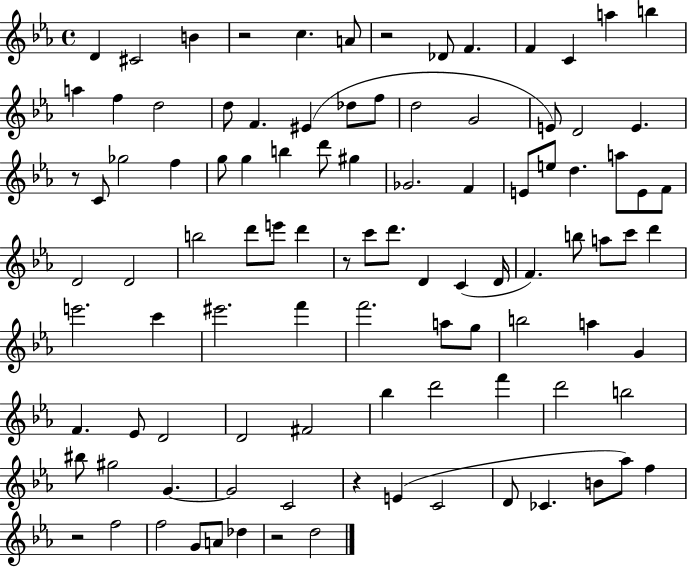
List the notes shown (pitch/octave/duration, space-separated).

D4/q C#4/h B4/q R/h C5/q. A4/e R/h Db4/e F4/q. F4/q C4/q A5/q B5/q A5/q F5/q D5/h D5/e F4/q. E#4/q Db5/e F5/e D5/h G4/h E4/e D4/h E4/q. R/e C4/e Gb5/h F5/q G5/e G5/q B5/q D6/e G#5/q Gb4/h. F4/q E4/e E5/e D5/q. A5/e E4/e F4/e D4/h D4/h B5/h D6/e E6/e D6/q R/e C6/e D6/e. D4/q C4/q D4/s F4/q. B5/e A5/e C6/e D6/q E6/h. C6/q E#6/h. F6/q F6/h. A5/e G5/e B5/h A5/q G4/q F4/q. Eb4/e D4/h D4/h F#4/h Bb5/q D6/h F6/q D6/h B5/h B#5/e G#5/h G4/q. G4/h C4/h R/q E4/q C4/h D4/e Cb4/q. B4/e Ab5/e F5/q R/h F5/h F5/h G4/e A4/e Db5/q R/h D5/h